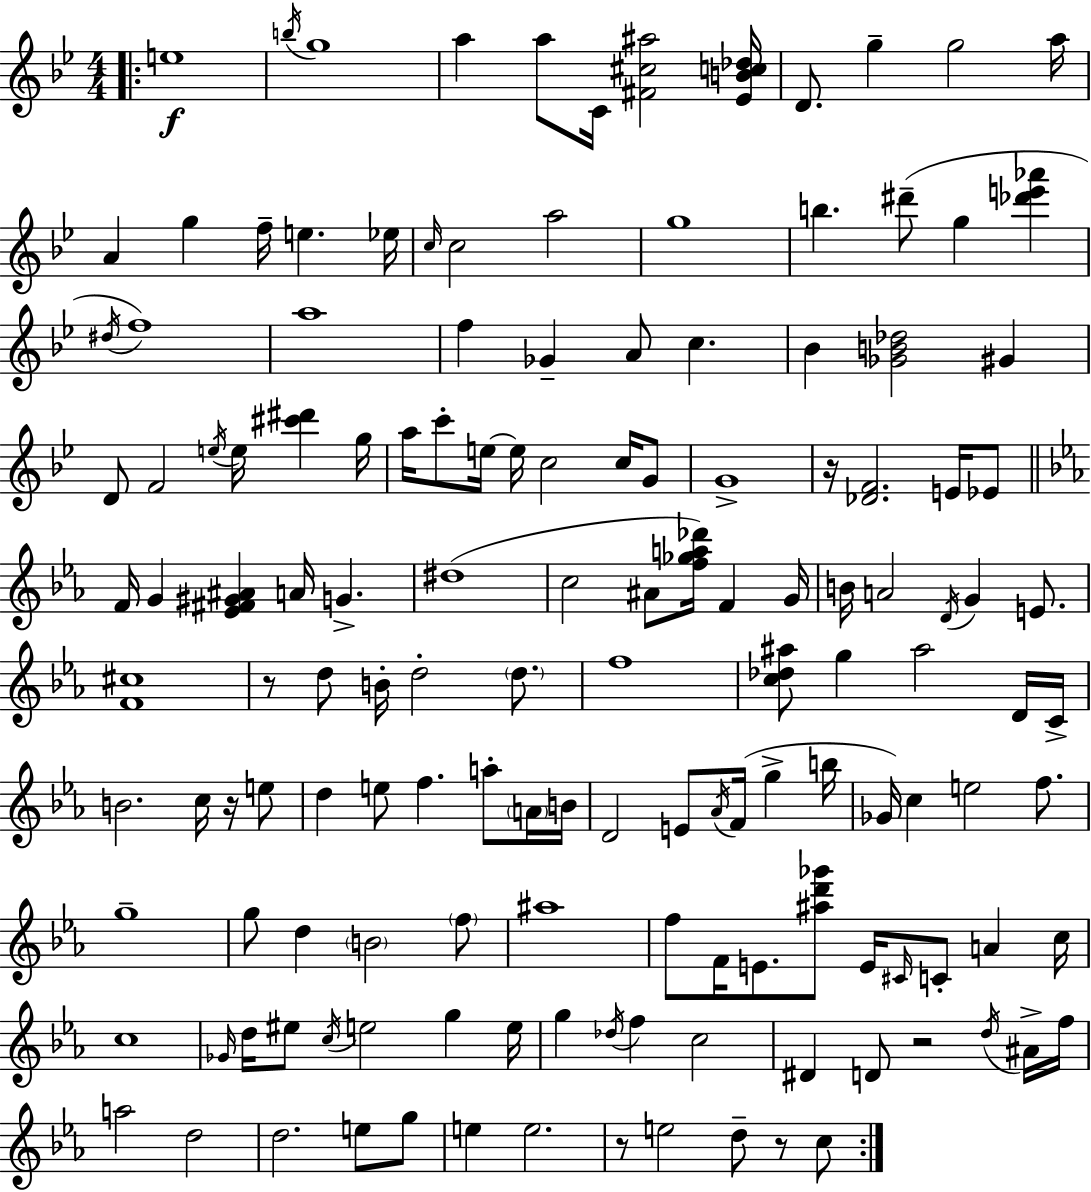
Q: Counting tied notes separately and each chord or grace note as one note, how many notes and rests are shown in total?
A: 146